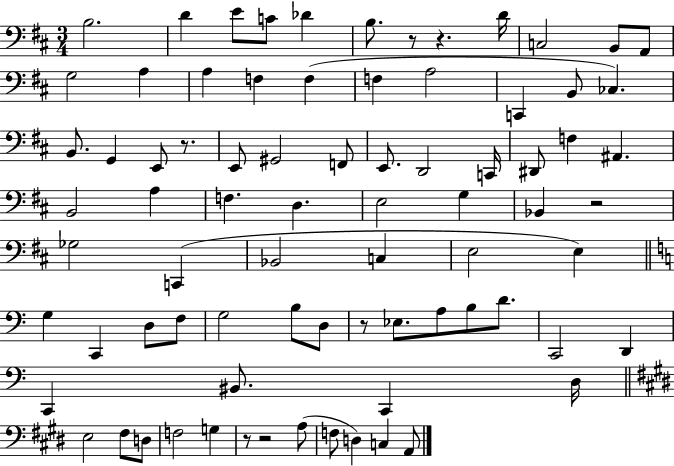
X:1
T:
M:3/4
L:1/8
K:D clef=bass
B,6 | D2 E =C _D2 | B,3/2 z z3 D/2 | =C,4 B,, A,, |
G,4 A,2 | A,2 =F,2 (=F,2 | =F,2 A,4 | =C,,2 B,, _C,3) |
B,,3/2 G,,2 E,, z3/2 | E,, ^G,,4 =F,, | E,,3/2 D,,4 =C,,/2 | ^D,, =F,2 ^A,,3 |
B,,4 A,2 | =F,3 D,3 | E,4 G,2 | _B,,2 z4 |
_G,4 (=C,,2 | _B,,4 =C,2 | E,4 E,2) ||
K:Am clef=bass
G,2 C,,2 D, F, | G,4 B, D, | z _E,3/2 A, B, D3/2 | C,,4 D,,2 |
C,,2 ^B,,3/2 C,,2 D,/2 ||
K:E clef=bass
E,4 F, =D, | =F,4 =G,2 | z z4 (A, | =F, =D,2) =C,2 A,, |]